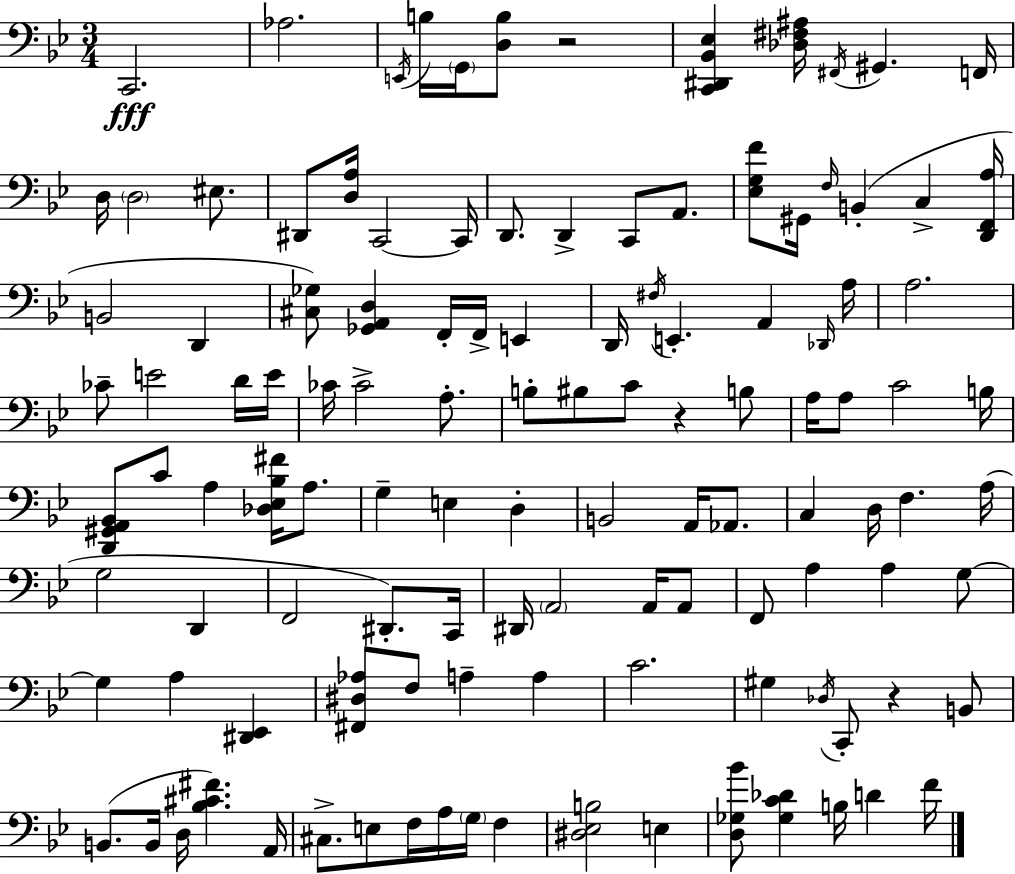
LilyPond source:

{
  \clef bass
  \numericTimeSignature
  \time 3/4
  \key bes \major
  c,2.\fff | aes2. | \acciaccatura { e,16 } b16 \parenthesize g,16 <d b>8 r2 | <c, dis, bes, ees>4 <des fis ais>16 \acciaccatura { fis,16 } gis,4. f,16 | \break d16 \parenthesize d2 eis8. | dis,8 <d a>16 c,2~ c,16 | d,8. d,4-> c,8 a,8. | <ees g f'>8 gis,16 \grace { f16 } b,4-.( c4-> <d, f, a>16 | \break b,2 d,4 | <cis ges>8) <ges, a, d>4 f,16-. f,16-> e,4 | d,16 \acciaccatura { fis16 } e,4.-. a,4 \grace { des,16 } a16 | a2. | \break ces'8-- e'2 d'16 e'16 | ces'16 ces'2-> a8.-. | b8-. bis8 c'8 r4 b8 | a16 a8 c'2 b16 | \break <d, gis, a, bes,>8 c'8 a4 <des ees bes fis'>16 a8. | g4-- e4 d4-. | b,2 a,16 aes,8. | c4 d16 f4. a16( | \break g2 d,4 | f,2 dis,8.-.) c,16 | dis,16 \parenthesize a,2 a,16 a,8 | f,8 a4 a4 g8~ | \break g4 a4 <dis, ees,>4 | <fis, dis aes>8 f8 a4-- a4 | c'2. | gis4 \acciaccatura { des16 } c,8-. r4 b,8 | \break b,8.( b,16 d16 <bes cis' fis'>4.) a,16 | cis8.-> e8 f16 a16 \parenthesize g16 f4 | <dis ees b>2 e4 | <d ges bes'>8 <ges c' des'>4 b16 d'4 f'16 | \break \bar "|."
}